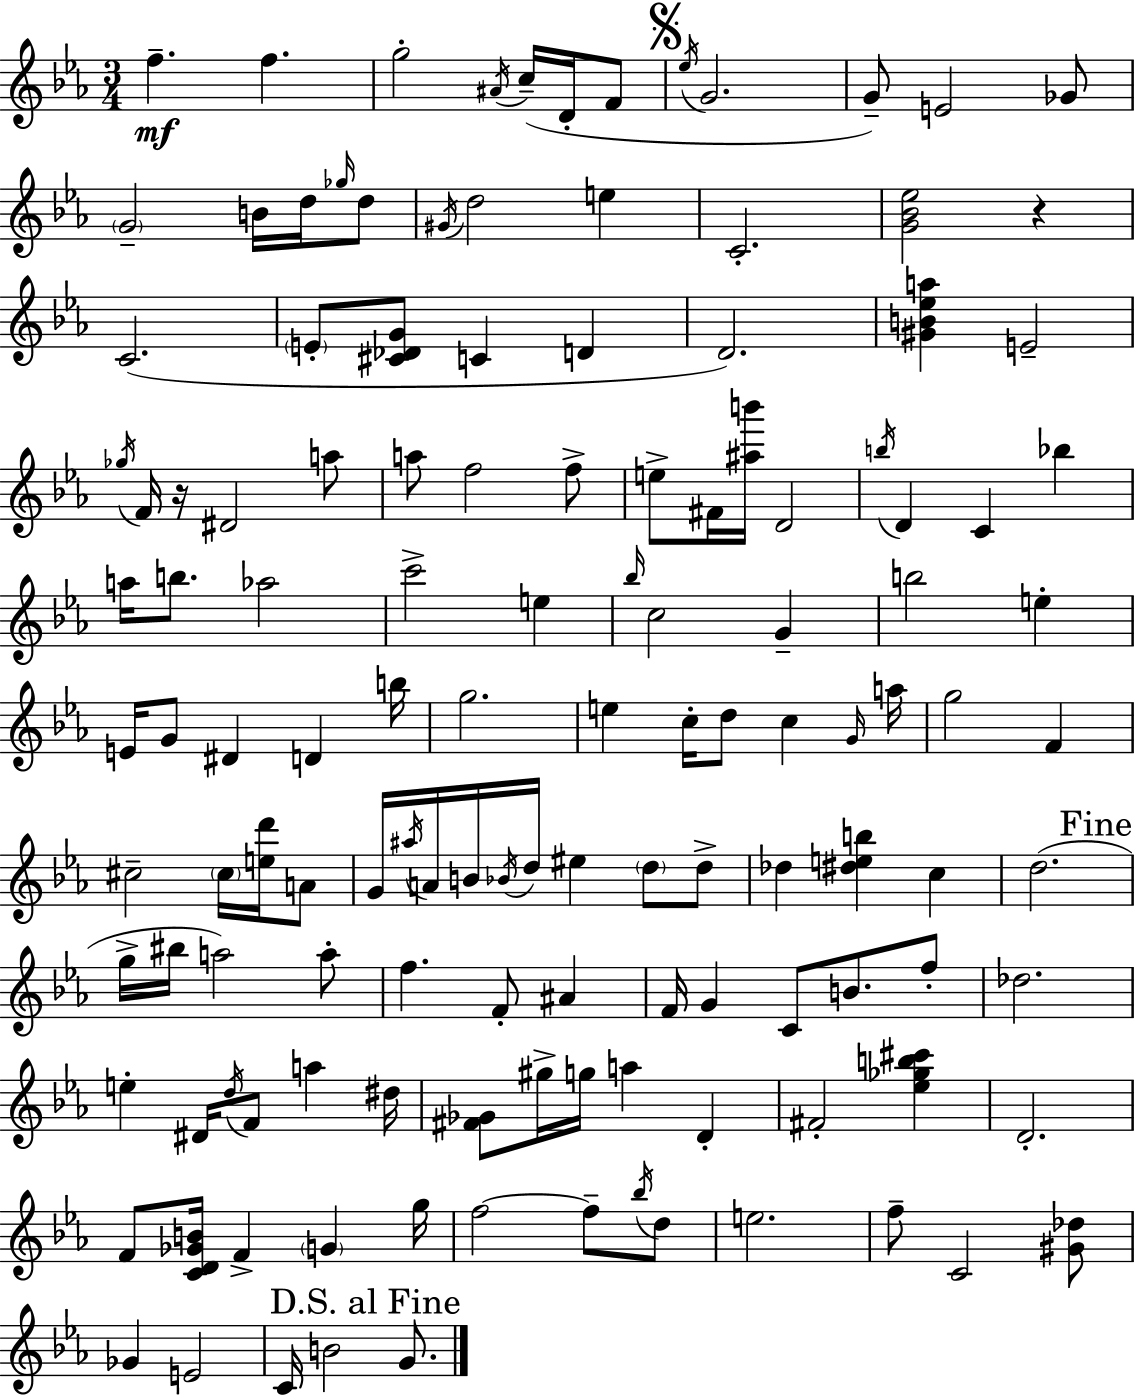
{
  \clef treble
  \numericTimeSignature
  \time 3/4
  \key c \minor
  f''4.--\mf f''4. | g''2-. \acciaccatura { ais'16 } c''16--( d'16-. f'8 | \mark \markup { \musicglyph "scripts.segno" } \acciaccatura { ees''16 } g'2. | g'8--) e'2 ges'8 | \break \parenthesize g'2-- b'16 d''16 \grace { ges''16 } d''8 | \acciaccatura { gis'16 } d''2 e''4 | c'2.-. | <g' bes' ees''>2 r4 | \break c'2.( | \parenthesize e'8-. <cis' des' g'>8 c'4 d'4 | d'2.) | <gis' b' ees'' a''>4 e'2-- | \break \acciaccatura { ges''16 } f'16 r16 dis'2 a''8 | a''8 f''2 f''8-> | e''8-> fis'16 <ais'' b'''>16 d'2 | \acciaccatura { b''16 } d'4 c'4 bes''4 | \break a''16 b''8. aes''2 | c'''2-> e''4 | \grace { bes''16 } c''2 g'4-- | b''2 e''4-. | \break e'16 g'8 dis'4 d'4 b''16 | g''2. | e''4 c''16-. d''8 c''4 \grace { g'16 } a''16 | g''2 f'4 | \break cis''2-- \parenthesize cis''16 <e'' d'''>16 a'8 | g'16 \acciaccatura { ais''16 } a'16 b'16 \acciaccatura { bes'16 } d''16 eis''4 \parenthesize d''8 d''8-> | des''4 <dis'' e'' b''>4 c''4 | d''2.( | \break \once \override Score.RehearsalMark.break-visibility = #begin-of-line-invisible \once \override Score.RehearsalMark.self-alignment-X = #RIGHT \mark "Fine" g''16-> bis''16 a''2) a''8-. | f''4. f'8-. ais'4 | f'16 g'4 c'8 b'8. f''8-. | des''2. | \break e''4-. dis'16 \acciaccatura { d''16 } f'8 a''4 dis''16 | <fis' ges'>8 gis''16-> g''16 a''4 d'4-. | fis'2-. <ees'' ges'' b'' cis'''>4 | d'2.-. | \break f'8 <c' d' ges' b'>16 f'4-> \parenthesize g'4 g''16 | f''2~ f''8-- \acciaccatura { bes''16 } d''8 | e''2. | f''8-- c'2 <gis' des''>8 | \break ges'4 e'2 | c'16 b'2 g'8. | \once \override Score.RehearsalMark.break-visibility = #begin-of-line-invisible \once \override Score.RehearsalMark.self-alignment-X = #RIGHT \mark "D.S. al Fine" \bar "|."
}